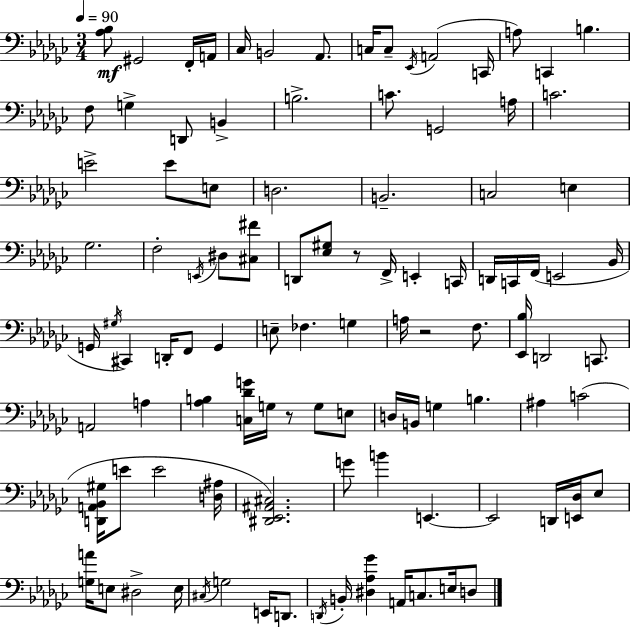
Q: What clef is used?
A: bass